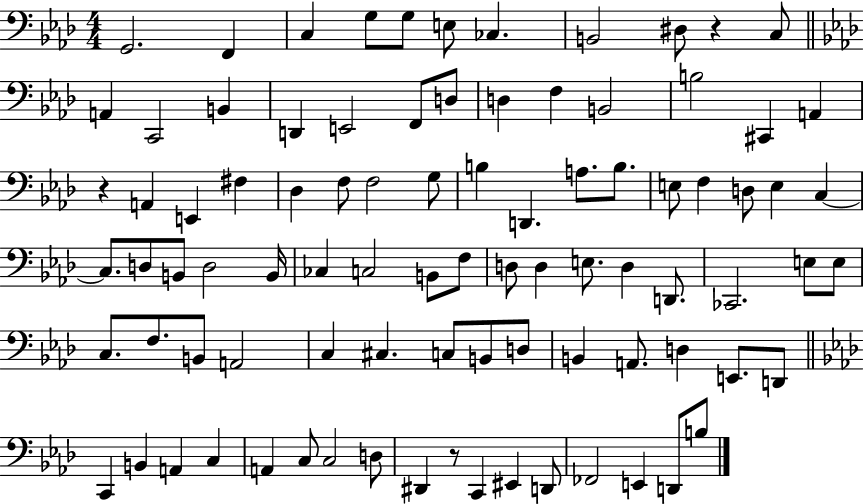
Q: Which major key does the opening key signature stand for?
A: Ab major